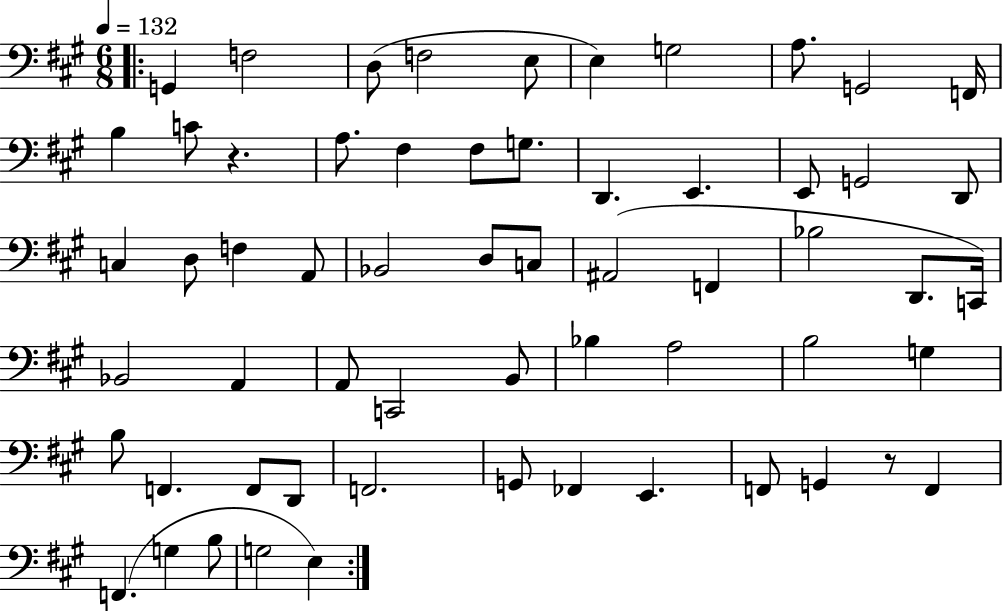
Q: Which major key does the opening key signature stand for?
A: A major